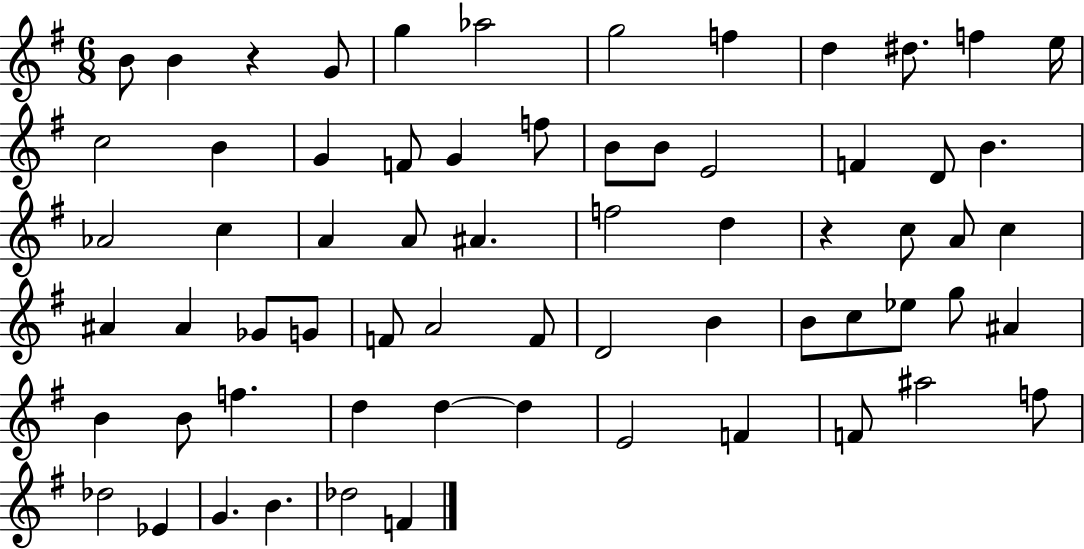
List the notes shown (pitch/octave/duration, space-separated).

B4/e B4/q R/q G4/e G5/q Ab5/h G5/h F5/q D5/q D#5/e. F5/q E5/s C5/h B4/q G4/q F4/e G4/q F5/e B4/e B4/e E4/h F4/q D4/e B4/q. Ab4/h C5/q A4/q A4/e A#4/q. F5/h D5/q R/q C5/e A4/e C5/q A#4/q A#4/q Gb4/e G4/e F4/e A4/h F4/e D4/h B4/q B4/e C5/e Eb5/e G5/e A#4/q B4/q B4/e F5/q. D5/q D5/q D5/q E4/h F4/q F4/e A#5/h F5/e Db5/h Eb4/q G4/q. B4/q. Db5/h F4/q